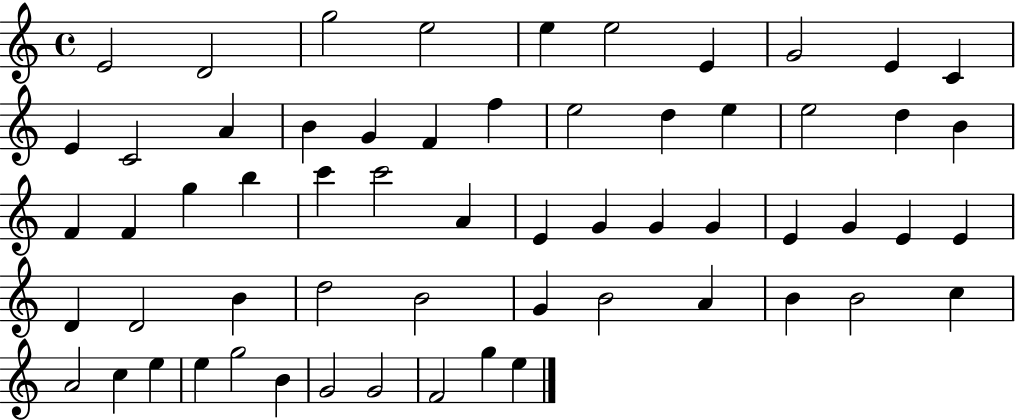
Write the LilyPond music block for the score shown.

{
  \clef treble
  \time 4/4
  \defaultTimeSignature
  \key c \major
  e'2 d'2 | g''2 e''2 | e''4 e''2 e'4 | g'2 e'4 c'4 | \break e'4 c'2 a'4 | b'4 g'4 f'4 f''4 | e''2 d''4 e''4 | e''2 d''4 b'4 | \break f'4 f'4 g''4 b''4 | c'''4 c'''2 a'4 | e'4 g'4 g'4 g'4 | e'4 g'4 e'4 e'4 | \break d'4 d'2 b'4 | d''2 b'2 | g'4 b'2 a'4 | b'4 b'2 c''4 | \break a'2 c''4 e''4 | e''4 g''2 b'4 | g'2 g'2 | f'2 g''4 e''4 | \break \bar "|."
}